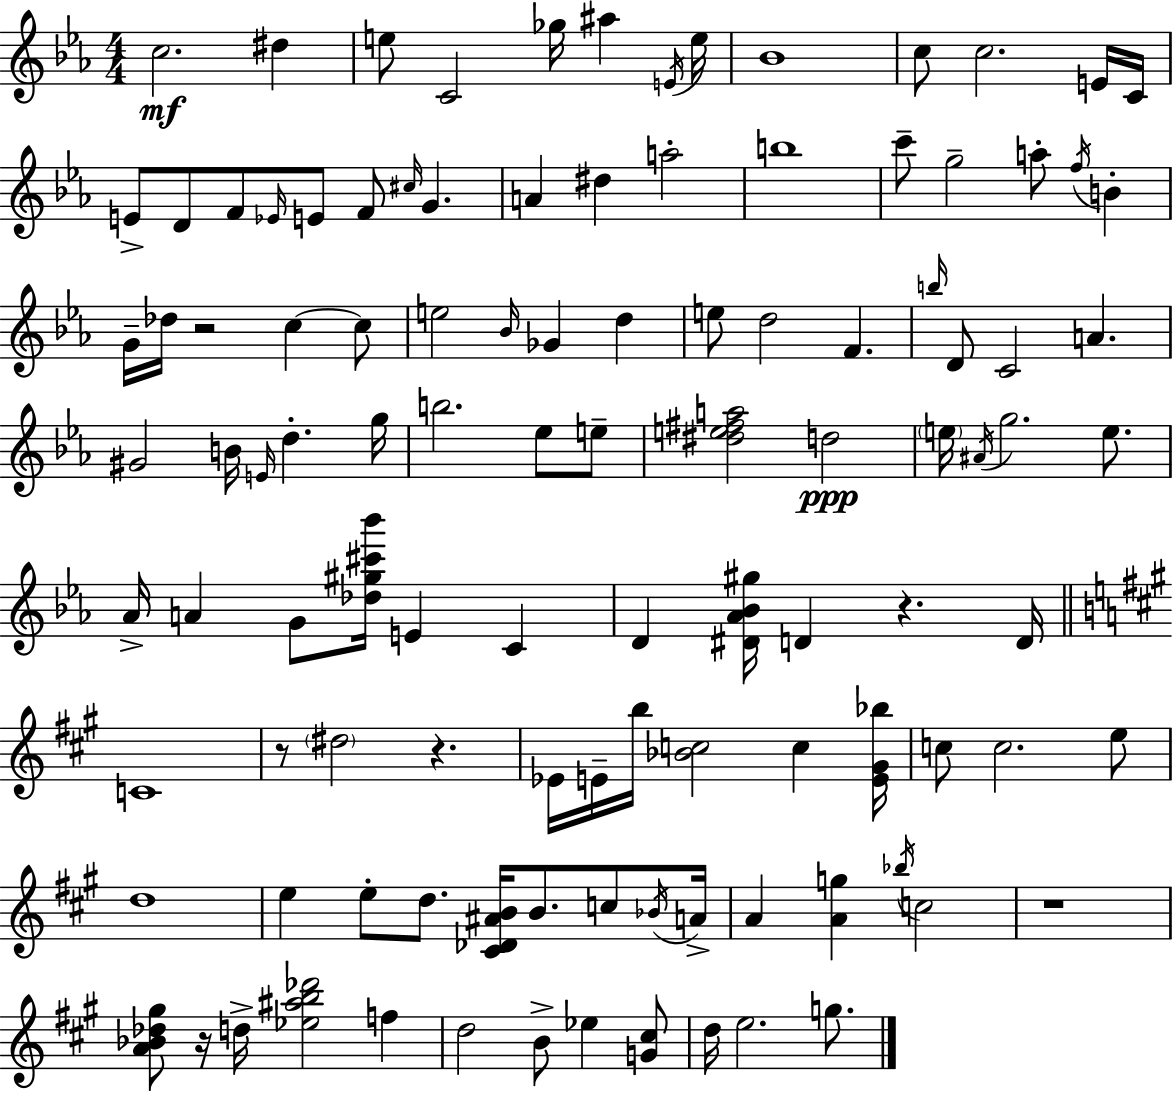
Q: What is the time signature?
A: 4/4